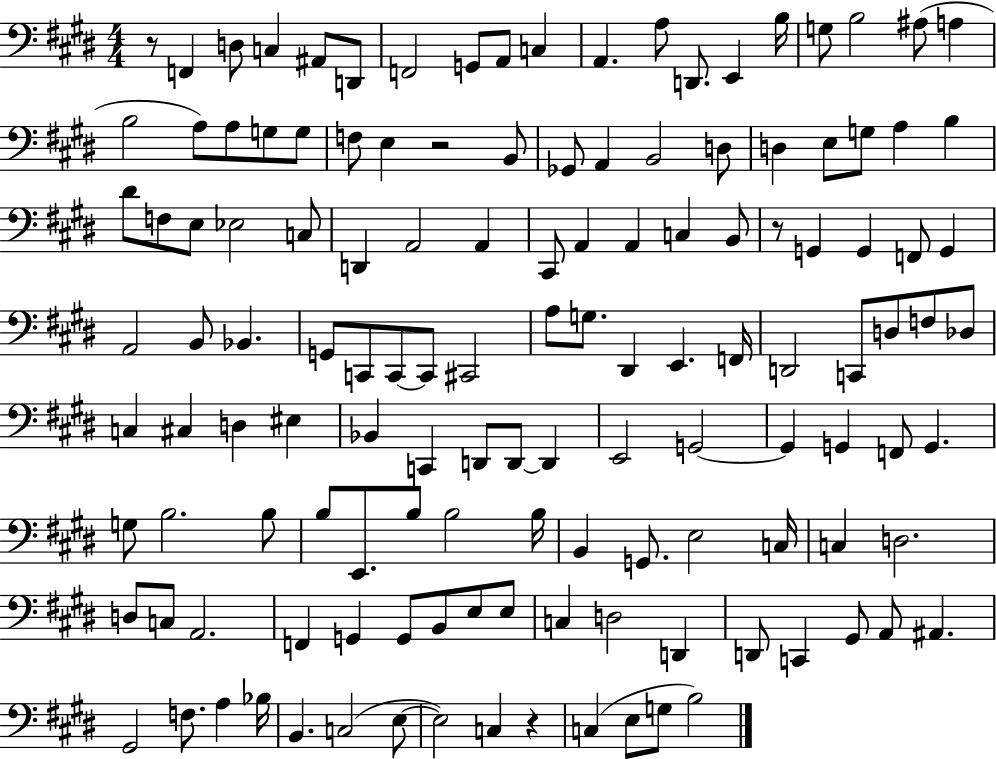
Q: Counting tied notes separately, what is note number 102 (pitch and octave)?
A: A2